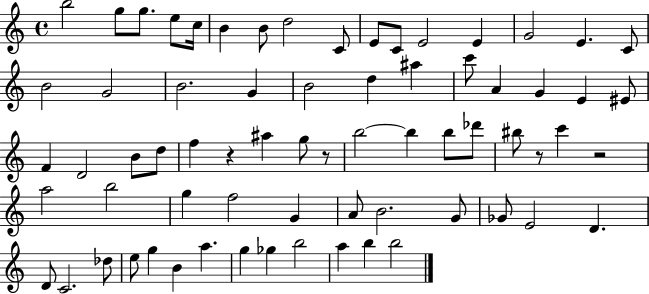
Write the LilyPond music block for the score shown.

{
  \clef treble
  \time 4/4
  \defaultTimeSignature
  \key c \major
  b''2 g''8 g''8. e''8 c''16 | b'4 b'8 d''2 c'8 | e'8 c'8 e'2 e'4 | g'2 e'4. c'8 | \break b'2 g'2 | b'2. g'4 | b'2 d''4 ais''4 | c'''8 a'4 g'4 e'4 eis'8 | \break f'4 d'2 b'8 d''8 | f''4 r4 ais''4 g''8 r8 | b''2~ b''4 b''8 des'''8 | bis''8 r8 c'''4 r2 | \break a''2 b''2 | g''4 f''2 g'4 | a'8 b'2. g'8 | ges'8 e'2 d'4. | \break d'8 c'2. des''8 | e''8 g''4 b'4 a''4. | g''4 ges''4 b''2 | a''4 b''4 b''2 | \break \bar "|."
}